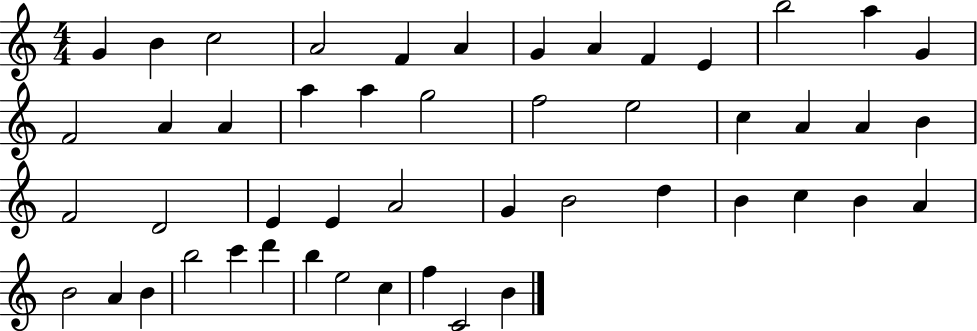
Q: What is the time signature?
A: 4/4